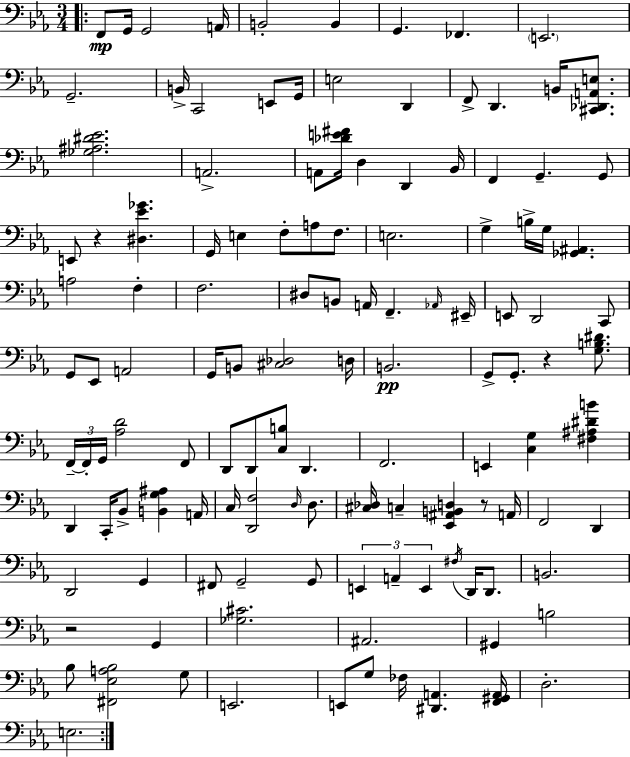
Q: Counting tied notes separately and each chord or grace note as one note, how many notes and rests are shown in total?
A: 125